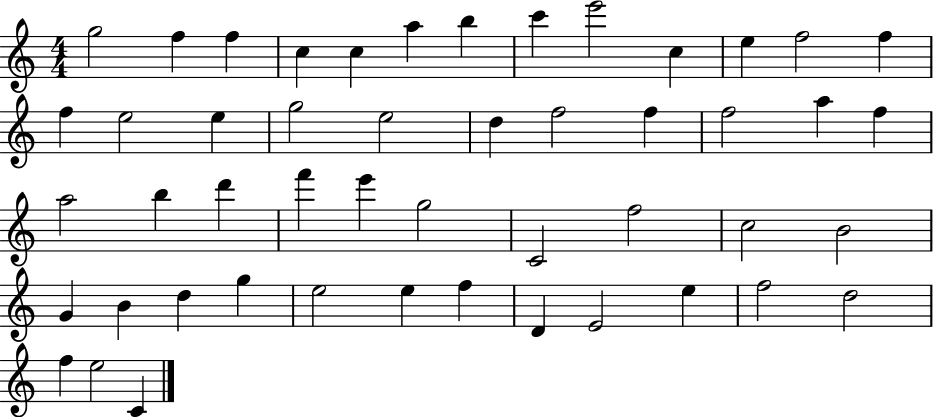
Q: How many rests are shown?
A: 0